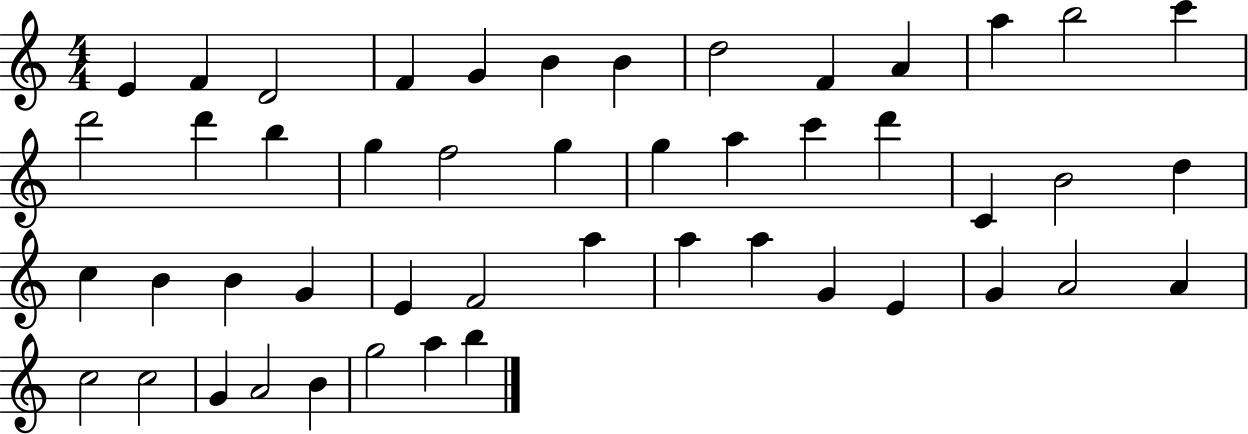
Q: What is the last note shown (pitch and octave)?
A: B5